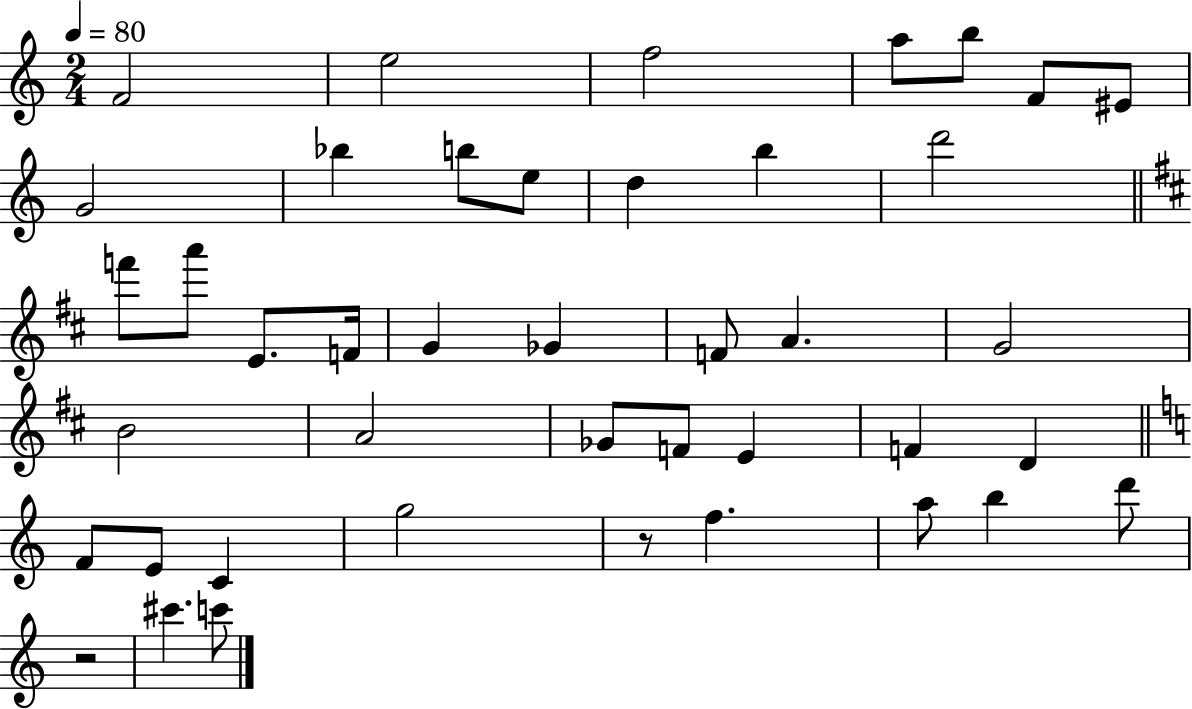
X:1
T:
M:2/4
L:1/8
Q:1/4=80
K:C
F4 | e4 | f4 | a b F ^E |
G4 | _b2 =b e | d2 b2 | d'4 ||
K:D
=f' a' E3/2 =F/2 | G2 _G2 | =F A3 | G4 |
B4 | A4 | _G =F E2 | =F2 D2 ||
K:C
F E C2 | g4 | z f3 | a b2 d' |
z4 | ^c'3 =c' |]